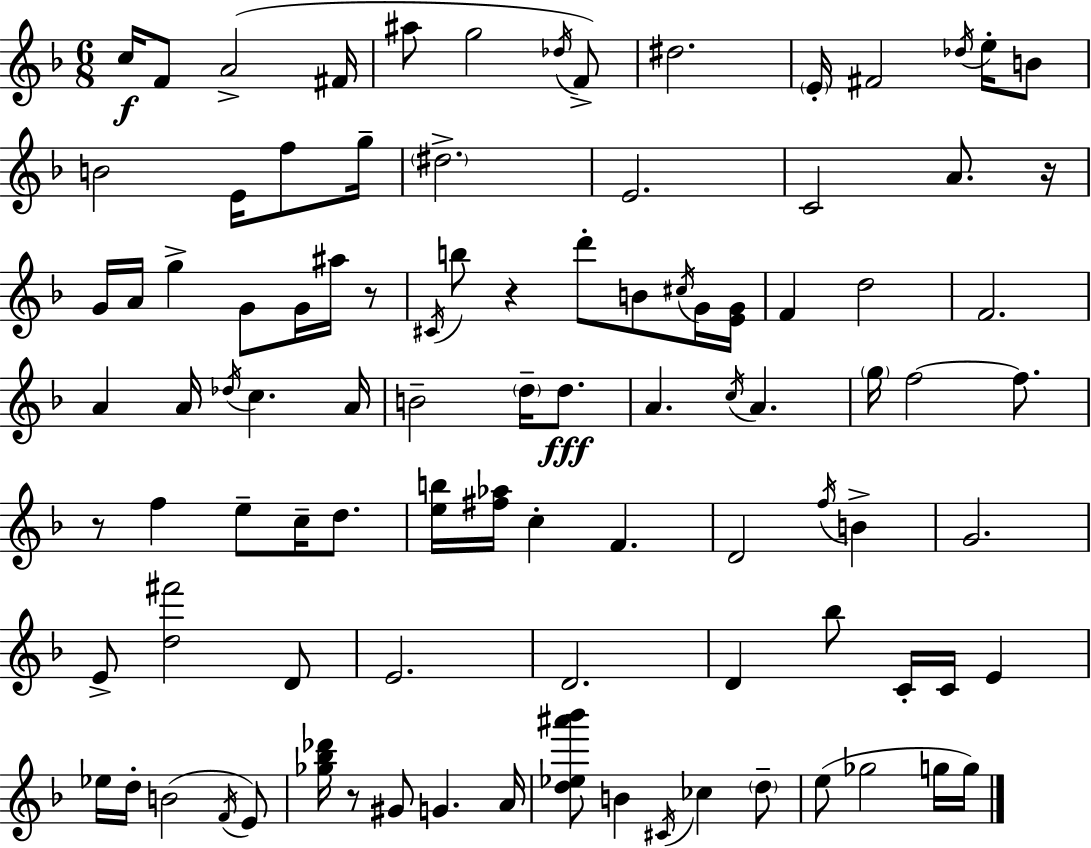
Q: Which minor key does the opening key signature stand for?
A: D minor